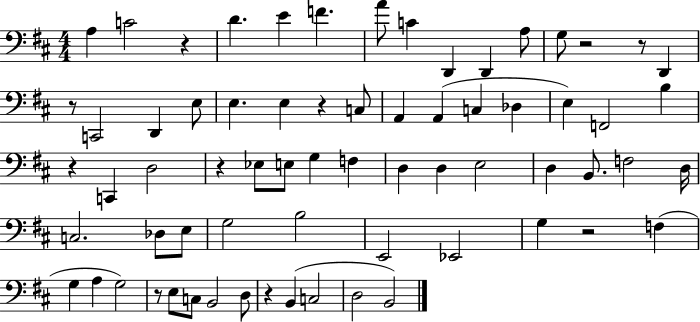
{
  \clef bass
  \numericTimeSignature
  \time 4/4
  \key d \major
  a4 c'2 r4 | d'4. e'4 f'4. | a'8 c'4 d,4 d,4 a8 | g8 r2 r8 d,4 | \break r8 c,2 d,4 e8 | e4. e4 r4 c8 | a,4 a,4( c4 des4 | e4) f,2 b4 | \break r4 c,4 d2 | r4 ees8 e8 g4 f4 | d4 d4 e2 | d4 b,8. f2 d16 | \break c2. des8 e8 | g2 b2 | e,2 ees,2 | g4 r2 f4( | \break g4 a4 g2) | r8 e8 c8 b,2 d8 | r4 b,4( c2 | d2 b,2) | \break \bar "|."
}